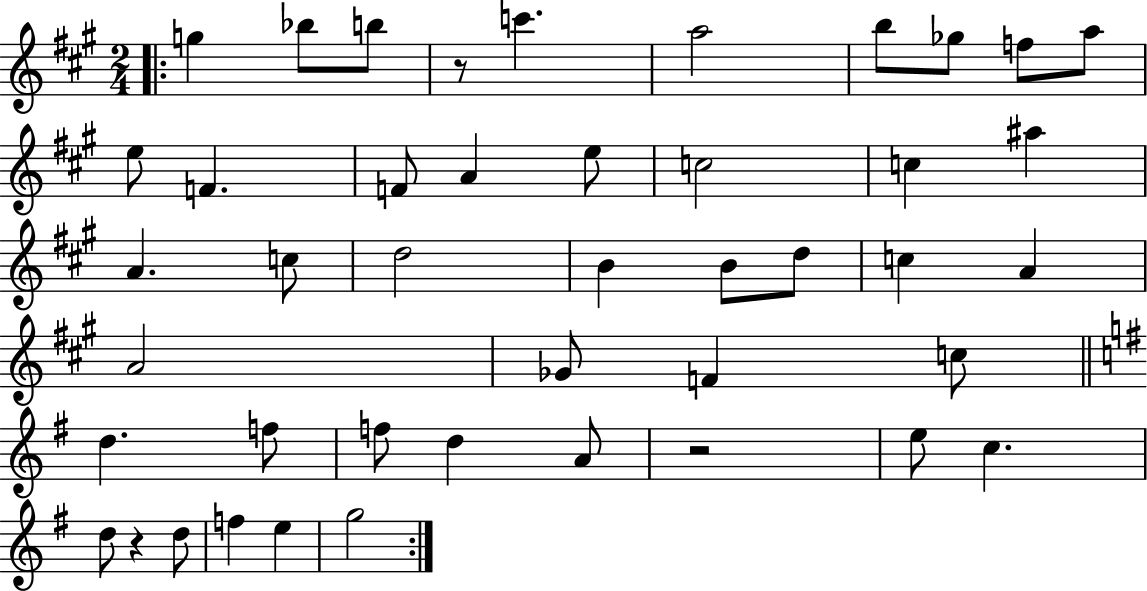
G5/q Bb5/e B5/e R/e C6/q. A5/h B5/e Gb5/e F5/e A5/e E5/e F4/q. F4/e A4/q E5/e C5/h C5/q A#5/q A4/q. C5/e D5/h B4/q B4/e D5/e C5/q A4/q A4/h Gb4/e F4/q C5/e D5/q. F5/e F5/e D5/q A4/e R/h E5/e C5/q. D5/e R/q D5/e F5/q E5/q G5/h